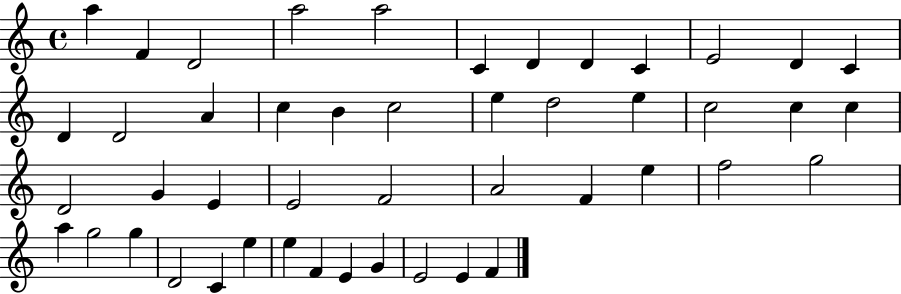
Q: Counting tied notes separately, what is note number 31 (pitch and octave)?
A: F4